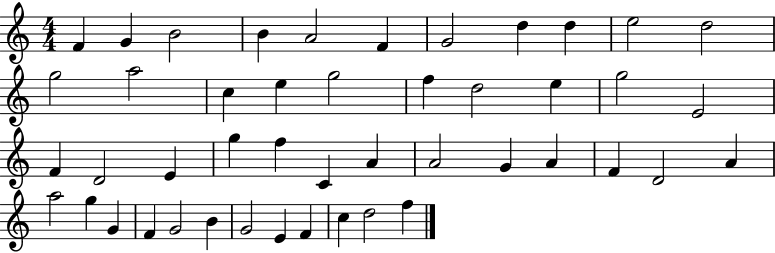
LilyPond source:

{
  \clef treble
  \numericTimeSignature
  \time 4/4
  \key c \major
  f'4 g'4 b'2 | b'4 a'2 f'4 | g'2 d''4 d''4 | e''2 d''2 | \break g''2 a''2 | c''4 e''4 g''2 | f''4 d''2 e''4 | g''2 e'2 | \break f'4 d'2 e'4 | g''4 f''4 c'4 a'4 | a'2 g'4 a'4 | f'4 d'2 a'4 | \break a''2 g''4 g'4 | f'4 g'2 b'4 | g'2 e'4 f'4 | c''4 d''2 f''4 | \break \bar "|."
}